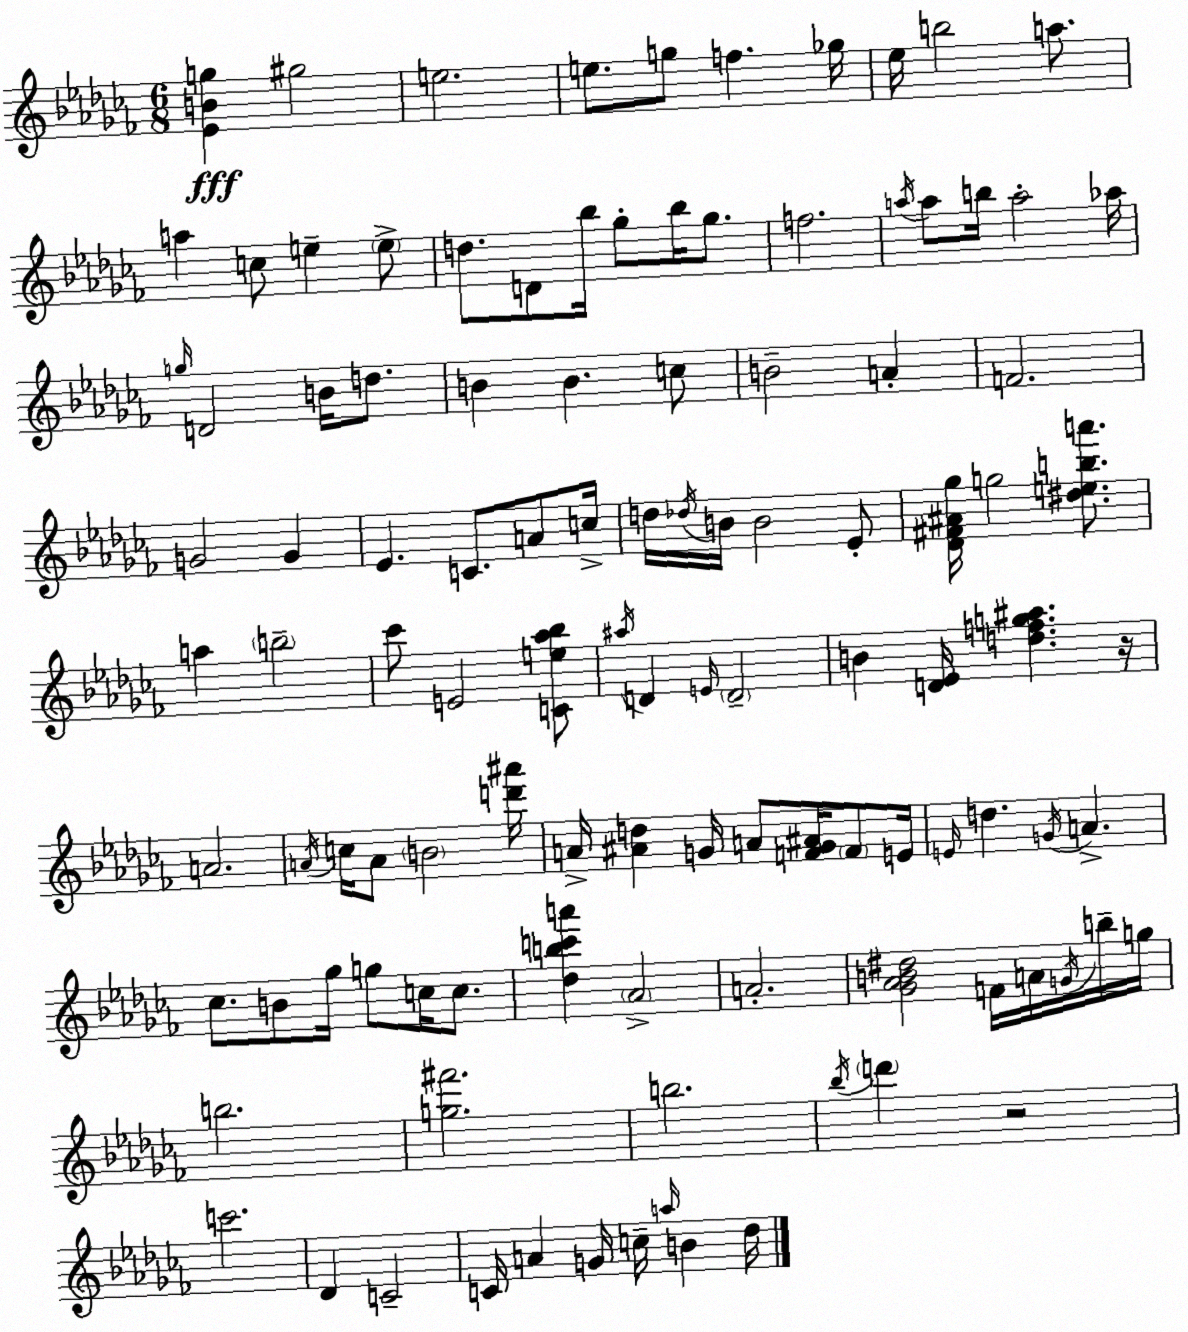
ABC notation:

X:1
T:
M:6/8
L:1/8
K:Abm
!fff![E=B=g]2 ^g4 | =e6 | =e3/2 =g =f3 _g/2 | e/2 =b4 =a3/2 |
=a2 =c !tenuto!=e2 !accent!=e | =d3/2 =D b/2 .g b/2 g3/2 | =f6 | {/=a/2} =a =b/2 .=a4 _a/2 |
{=g/2} =D4 =B/2 =d3/2 | =B2 =B3 =c | !tenuto!=B4 .=A2 | =F6 |
=G4 =G2 | E3 =C3/2 =A !accent!=c/2 | =d/2 {/_d/2} =B/2 =B4 .E | [D^F^Ag]/2 =g4 [^d=e=b=a']3/2 |
=a2 !tenuto!=b4 | c' =E4 [=C=eab] | {/^a/2} =D2 {=E/2} !tenuto!=D4 | =B2 [=DE]/2 [=d=f=g^a]3 z/2 |
=A6 | {/=A/2} =c/2 =A =B4 [=d'^a']/2 | !accent!=A/2 [^A=d]2 =G/2 =A [=F=G^A]/2 =F =E/2 | {=E/2} =d3 {/=G/2} !accent!=A3 |
c3/2 =B g/2 =g =c/2 =c3/2 | [d=b=c'=a']2 !accent!_A4 | .=A6 | [GA=B^d]4 =F/2 =A/2 {/=G/2} !tenuto!=b/2 =g/2 |
=b6 | [=g^f']6 | =b6 | {/b/2} =d'2 z4 |
=c'6 | D2 !tenuto!=C4 | =C/2 =A2 =G/2 !tenuto!=c/2 {=a/2} =B2 d/2 |]